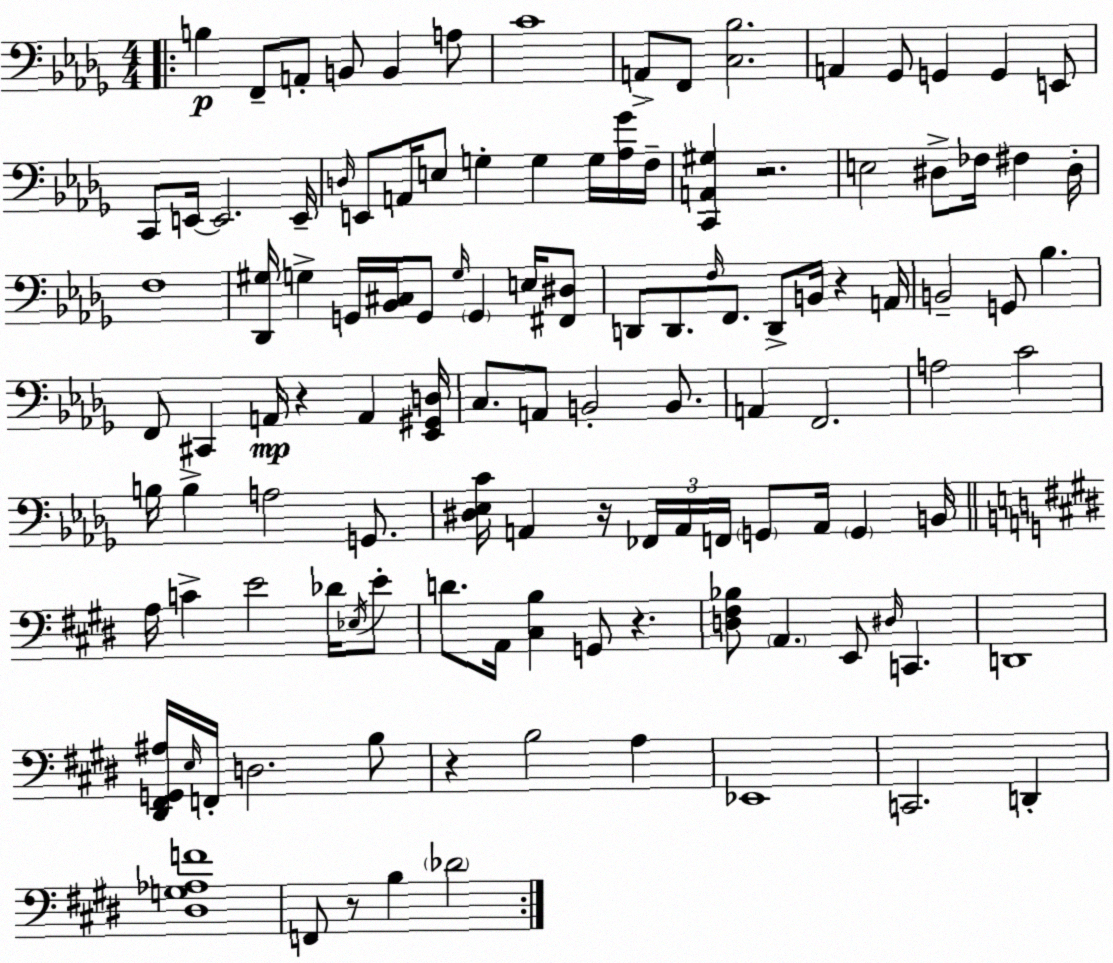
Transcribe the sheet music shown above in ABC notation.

X:1
T:
M:4/4
L:1/8
K:Bbm clef=bass
|: !p!=B,2 !tenuto!F,, .=A,, =B,, =B,,2 =A, | C8 | !accent!=A,, F,, [C,B,]6 | =A,,2 G,, =G,,2 =G,,2 =E,, |
C,, =E,,/2- =E,,6 !tenuto!=E,,/2 | {=D,/2} =E,, =A,,/2 =E, .=G,2 =G,2 =G,/2 [_A,_G]/2 !tenuto!F,/2 | [C,,=A,,^G,]2 z6 | =E,4 !accent!^D, _F,/2 ^F,2 .^D,/2 |
F,8 | [D,,^G,]/2 !accent!=G,2 =G,,/2 [B,,^C,]/2 =G,, {=G,/2} =G,,2 =E,/2 [^F,,^D,] | =D,, =D,,3/2 {F,/2} F,,3/2 !accent!=D,, =B,,/2 z2 =A,,/2 | !tenuto!=B,,4 =G,, _B,3 |
F,, ^C,,2 !mp!=A,,/2 z2 =A,,2 [E,,^G,,=D,]/2 | C,3/2 =A,, .=B,,4 =B,,3/2 | =A,,2 F,,6 | =A,4 C4 |
=B,/2 !accent!=B,2 =A,4 =G,,3/2 | [^D,E,C]/2 =A,,2 z/2 (3_F,,/2 =A,,/2 =F,,/2 =G,, =A,,/2 =G,,2 =B,,/2 ||
K:E clef=bass
A,/2 !accent!=C2 E4 _D/2 {/_E,/2} .=E | =D3/2 A,,/2 [C,B,]2 =G,, z3 | [=D,F,_B,] A,,3 E,, {^D,/2} =C,,3 | =D,,8 |
[D,,F,,=G,,^A,]/2 {E,/2} .=F,,/2 =D,6 B, | z2 B,4 A,2 | _E,,8 | =C,,6 .=D,,2 |
[D,=G,_A,=F]8 | =F,, z B,2 _D4 :|